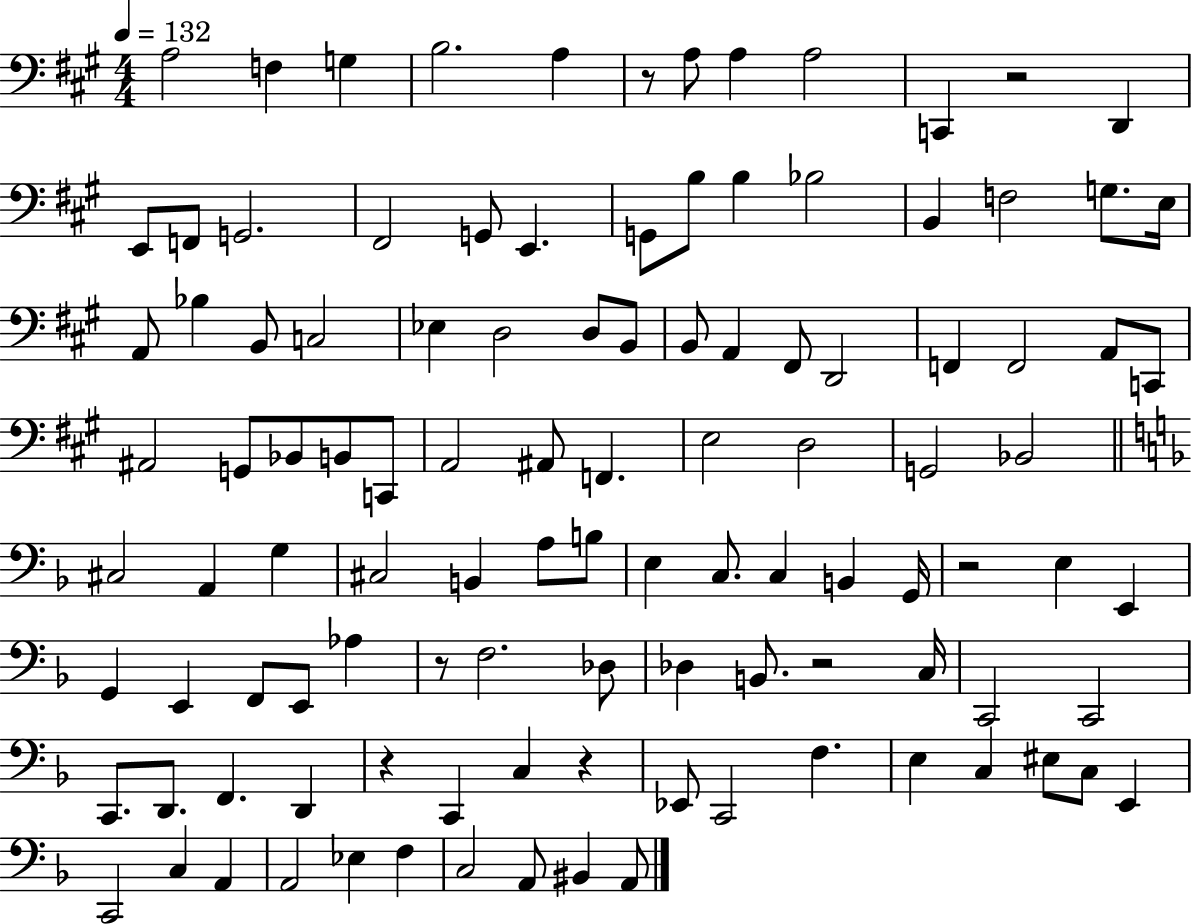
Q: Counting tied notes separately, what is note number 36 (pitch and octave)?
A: D2